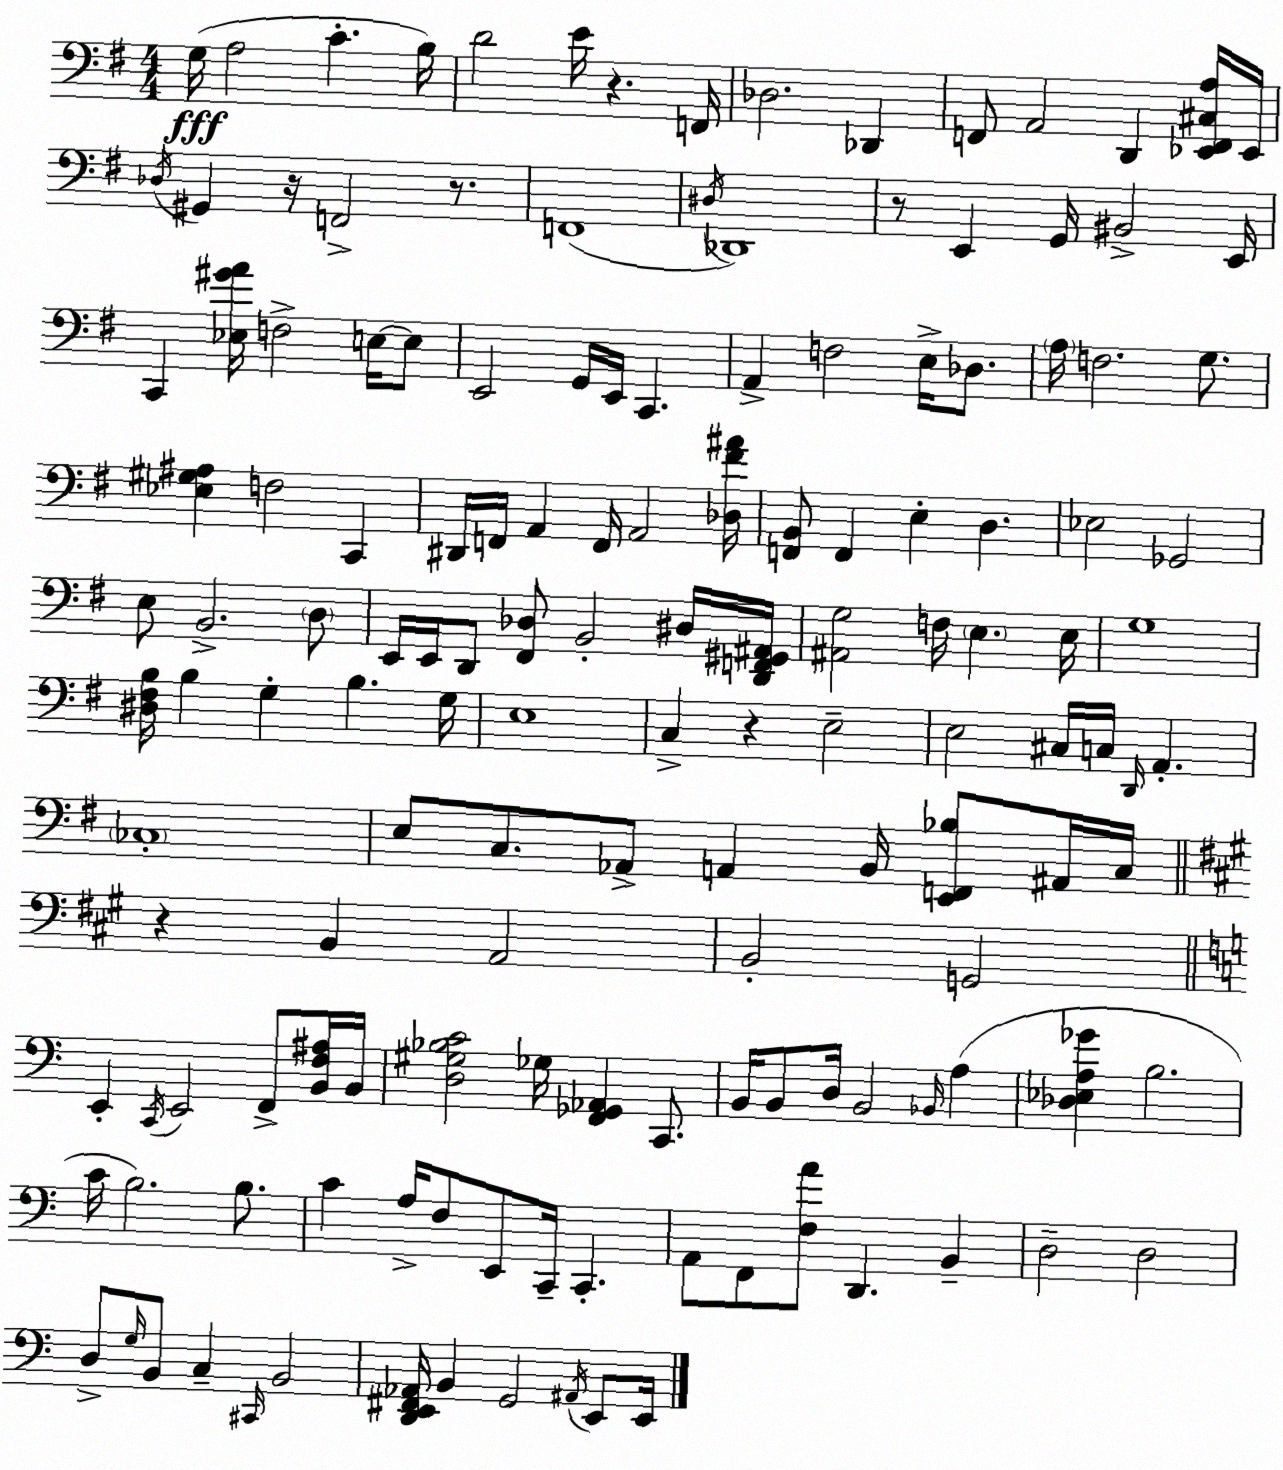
X:1
T:
M:4/4
L:1/8
K:G clef=bass
(!fff!G,/2 A,4 .C3 B,/2) | D4 E/2 z3 =F,,/2 | _D,6 _D,,2 | =F,, A,,4 D,,2 [_E,,=F,,^C,A,]/2 _E,,/2 |
{/_D,/2} ^G,,2 z/2 !accent!=F,,4 z3/2 | (=F,,8 | {/^D,/2} _D,,8) | z E,,2 G,,/2 !accent!^B,,4 E,,/2 |
C,,2 [_E,^GA]/2 !accent!=F,4 =E,/2- =E, | E,,4 G,,/2 E,,/2 C,,3 | !accent!A,,2 =F,4 !accent!E,/2 _D,3/2 | A,/2 =F,6 G,3/2 |
[_E,^G,^A,]2 =F,4 C,,2 | ^D,,/2 =F,,/2 A,,2 =F,,/2 A,,4 [_D,^F^A]/2 | [=F,,B,,] =F,,2 .E,2 D,3 | _E,4 _G,,4 |
E, !accent!B,,6 D, | E,,/2 E,,/2 D,, [F,,_D,] .B,,4 ^D,/2 [=D,,=F,,^G,,^A,,]/2 | [^A,,G,]4 =F,/2 E,3 E,/2 | G,8 |
[^D,F,B,]/2 B,2 .G,2 B,3 G,/2 | E,8 | !accent!C,2 z2 !tenuto!E,4 | E,4 ^C,/2 =C,/2 {D,,/2} .A,,3 |
._C,8 | E, C,3/2 !accent!_A,, =A,,2 B,,/2 [E,,=F,,_B,] ^A,,/2 C,/2 ||
K:A clef=bass
z2 B,,2 A,,4 | .B,,4 =G,,4 ||
K:C clef=bass
.E,,2 {/C,,/2} E,,4 !accent!F,, [B,,F,^A,]/2 B,,/2 | [D,^G,_B,C]4 _G,/2 [F,,_G,,_A,,]2 C,,3/2 | B,,/2 B,, D,/2 B,,4 {_B,,/2} (A,2 | [_D,_E,A,_G]2 B,6 |
C/2 B,6) B,3/2 | C2 !accent!A,/2 F, E,, !tenuto!C,,/2 .C,,3 | A,, F,, [F,A] D,,3 !tenuto!B,,2 | !tenuto!D,4 D,4 |
!accent!D, {G,/2} B,, !tenuto!C,2 {^C,,/2} B,,4 | [D,,E,,^F,,_A,,]/2 B,,2 G,,4 {/^A,,/2} E,, E,,/2 |]